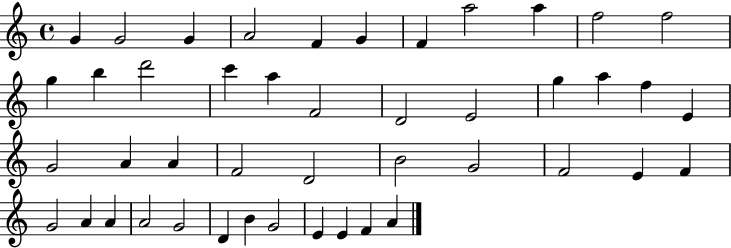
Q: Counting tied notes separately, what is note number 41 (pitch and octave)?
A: G4